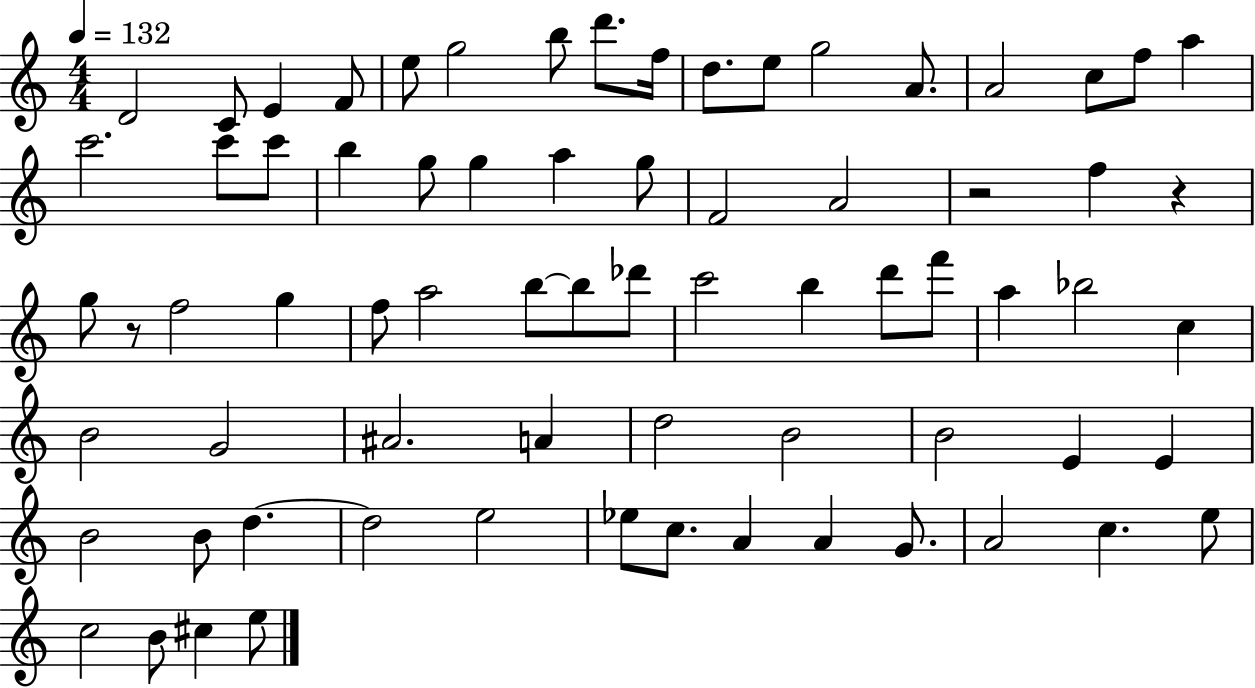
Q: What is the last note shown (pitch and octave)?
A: E5